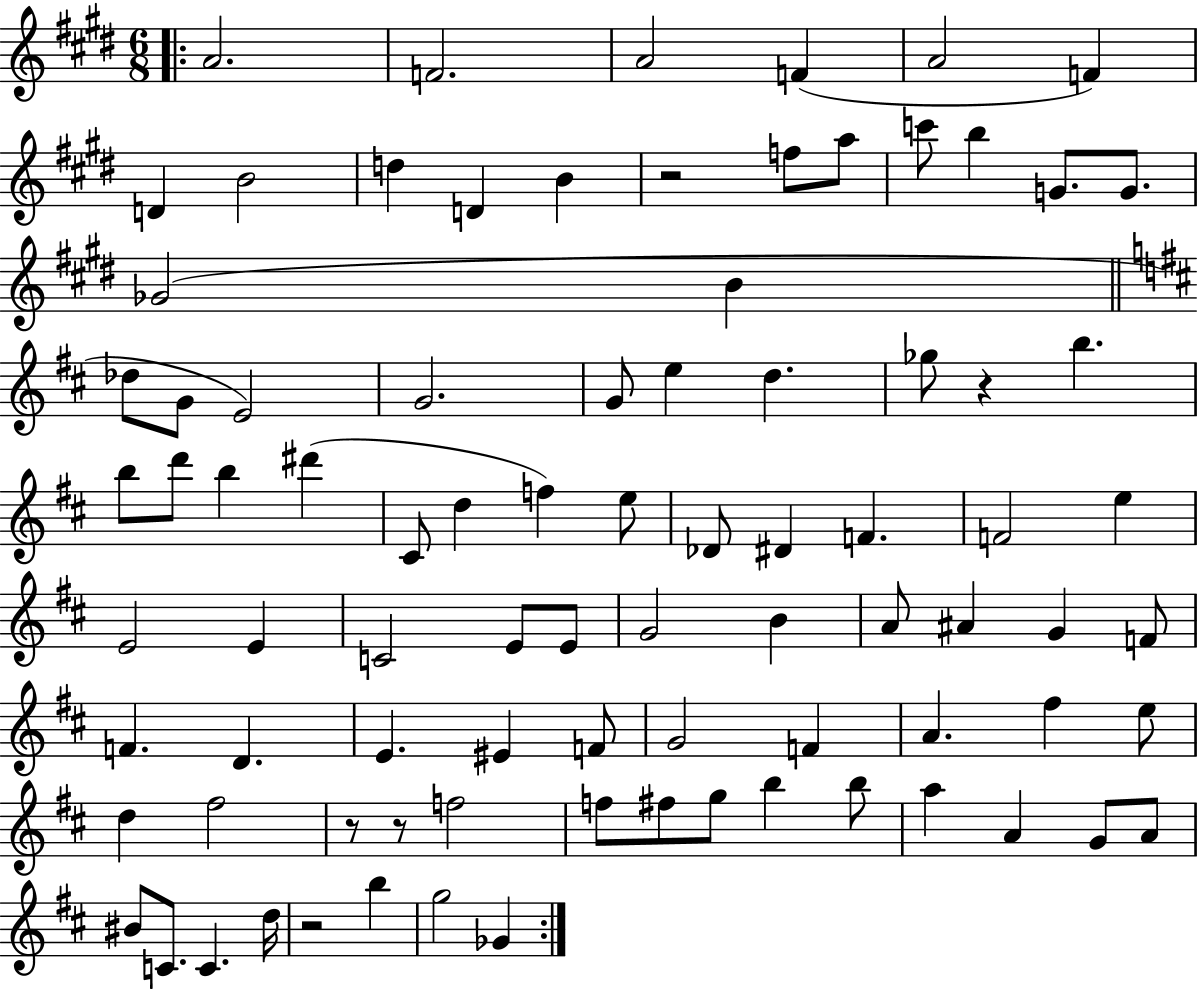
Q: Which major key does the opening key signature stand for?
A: E major